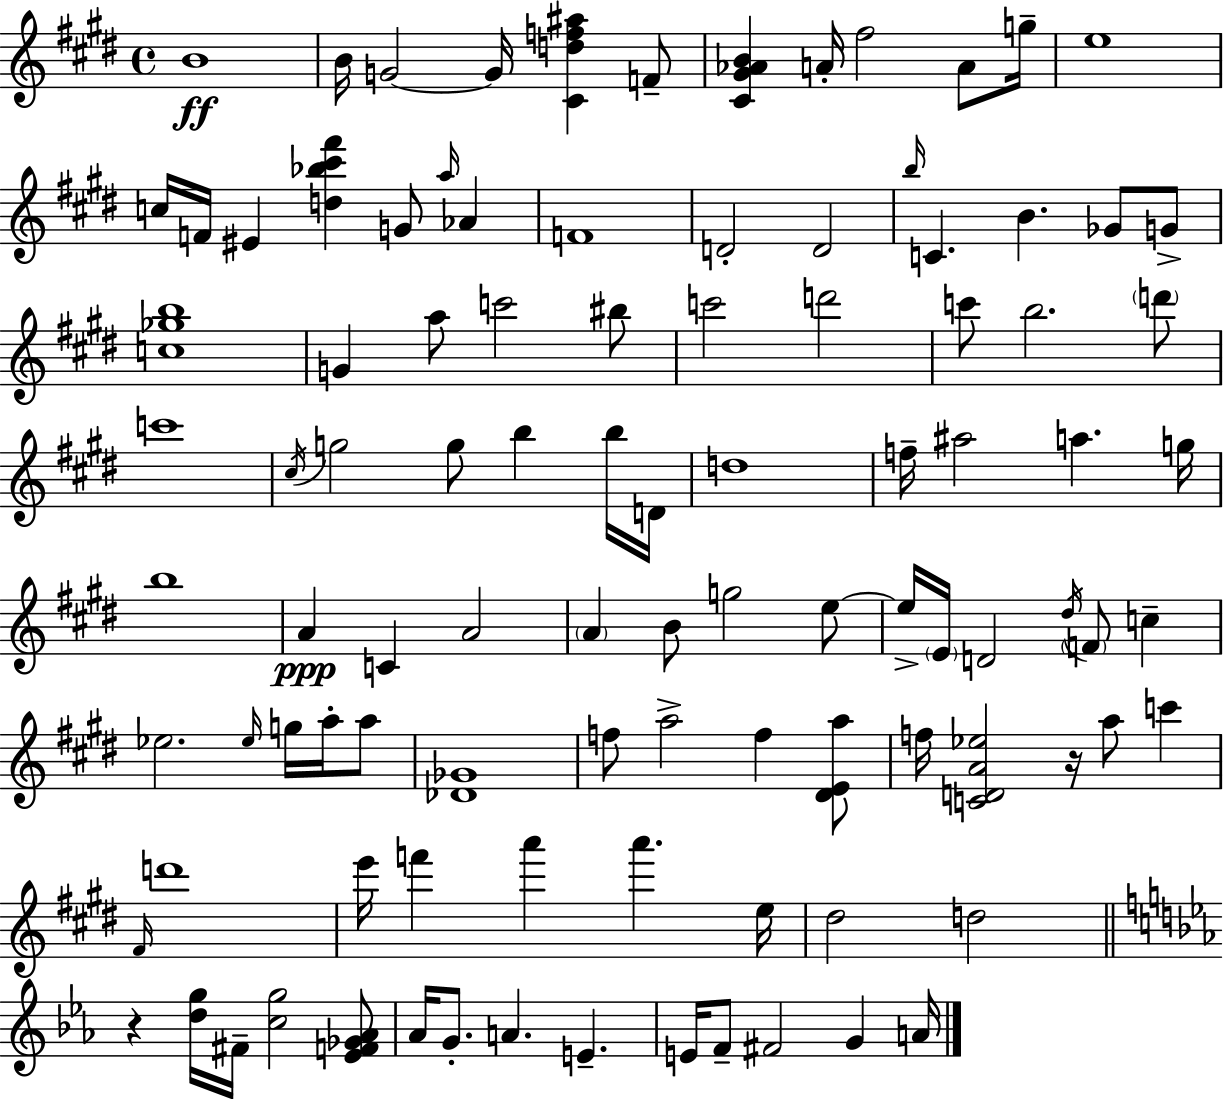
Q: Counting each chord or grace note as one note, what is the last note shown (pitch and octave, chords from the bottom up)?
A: A4